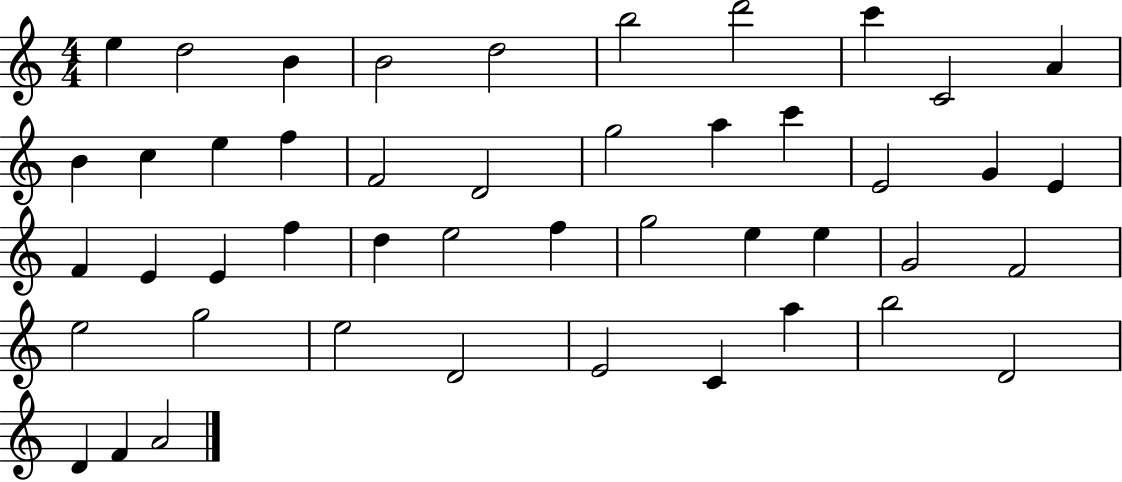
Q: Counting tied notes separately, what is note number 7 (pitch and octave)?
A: D6